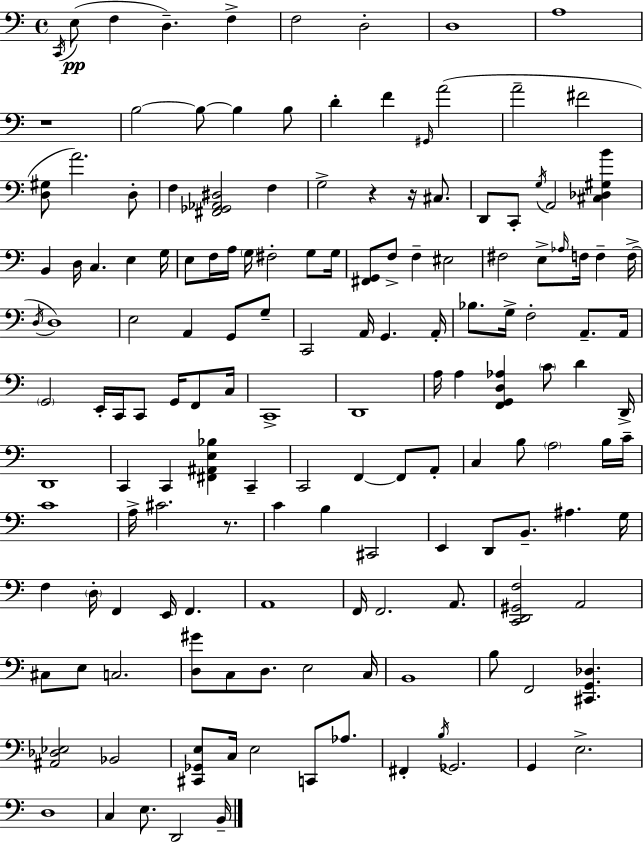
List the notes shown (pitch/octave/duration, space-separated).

{C2/s} E3/e F3/q D3/q. F3/q F3/h D3/h D3/w A3/w R/w B3/h B3/e B3/q B3/e D4/q F4/q {G#2/s} A4/h A4/h F#4/h [D3,G#3]/e A4/h. D3/e F3/q [F#2,Gb2,Ab2,D#3]/h F3/q G3/h R/q R/s C#3/e. D2/e C2/e {G3/s} A2/h [C#3,Db3,G#3,B4]/q B2/q D3/s C3/q. E3/q G3/s E3/e F3/s A3/s G3/s F#3/h G3/e G3/s [F#2,G2]/e F3/e F3/q E#3/h F#3/h E3/e {Ab3/s} F3/s F3/q F3/s {D3/s} D3/w E3/h A2/q G2/e G3/e C2/h A2/s G2/q. A2/s Bb3/e. G3/s F3/h A2/e. A2/s G2/h E2/s C2/s C2/e G2/s F2/e C3/s C2/w D2/w A3/s A3/q [F2,G2,D3,Ab3]/q C4/e D4/q D2/s D2/w C2/q C2/q [F#2,A#2,E3,Bb3]/q C2/q C2/h F2/q F2/e A2/e C3/q B3/e A3/h B3/s C4/s C4/w A3/s C#4/h. R/e. C4/q B3/q C#2/h E2/q D2/e B2/e. A#3/q. G3/s F3/q D3/s F2/q E2/s F2/q. A2/w F2/s F2/h. A2/e. [C2,D2,G#2,F3]/h A2/h C#3/e E3/e C3/h. [D3,G#4]/e C3/e D3/e. E3/h C3/s B2/w B3/e F2/h [C#2,G2,Db3]/q. [A#2,Db3,Eb3]/h Bb2/h [C#2,Gb2,E3]/e C3/s E3/h C2/e Ab3/e. F#2/q {B3/s} Gb2/h. G2/q E3/h. D3/w C3/q E3/e. D2/h B2/s